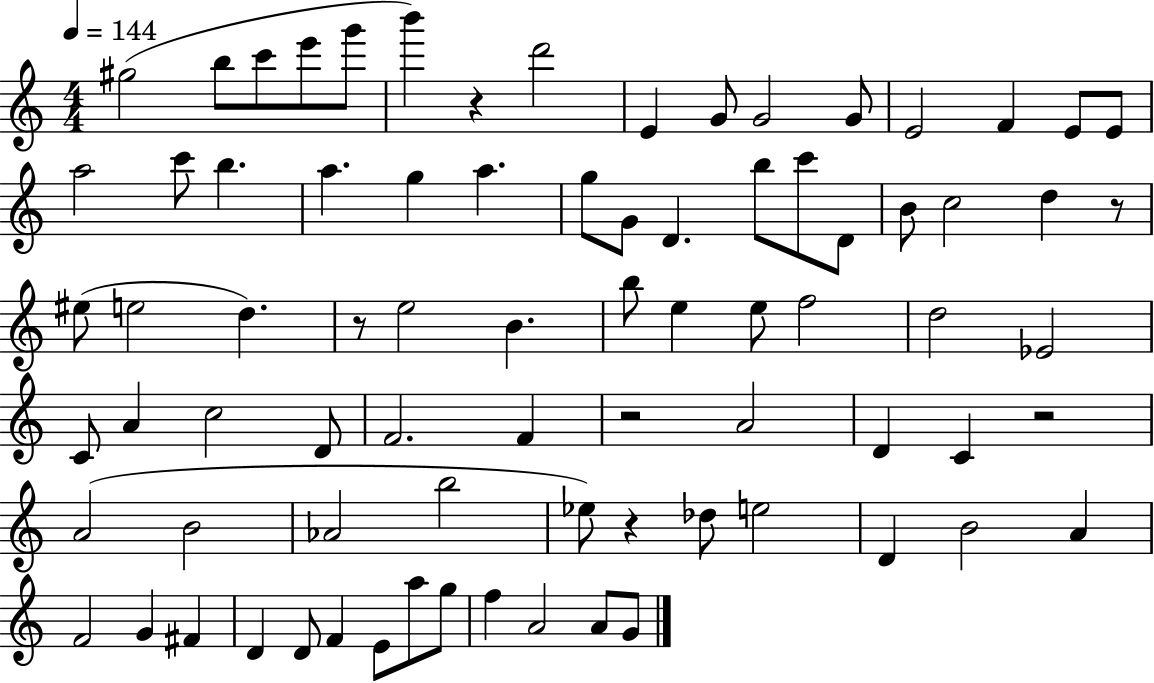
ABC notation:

X:1
T:
M:4/4
L:1/8
Q:1/4=144
K:C
(^g4 b c' e' =g' | b'2) z2 d'4 | E2 G G4 G | E4 F2 E E |
a4 c' b3 | a3 g2 a3 | g G D3 b c' D | B c4 d2 z |
(^e =e4 d3) | z e4 B3 | b e2 e f4 | d4 _E4 |
C A2 c4 D | F6 F2 | z4 A4 | D2 C2 z4 |
(A4 B4 | _A4 b4 | _e) z2 _d =e4 | D2 B4 A2 |
F4 G2 ^F2 | D2 D F2 E a g | f2 A4 A G |]